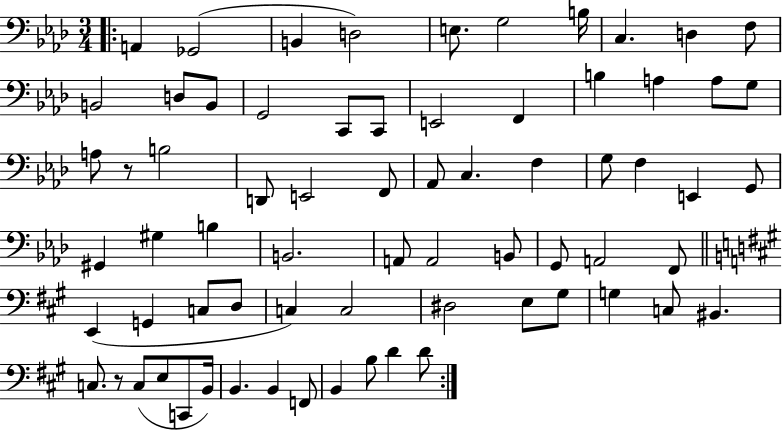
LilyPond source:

{
  \clef bass
  \numericTimeSignature
  \time 3/4
  \key aes \major
  \repeat volta 2 { \bar ".|:" a,4 ges,2( | b,4 d2) | e8. g2 b16 | c4. d4 f8 | \break b,2 d8 b,8 | g,2 c,8 c,8 | e,2 f,4 | b4 a4 a8 g8 | \break a8 r8 b2 | d,8 e,2 f,8 | aes,8 c4. f4 | g8 f4 e,4 g,8 | \break gis,4 gis4 b4 | b,2. | a,8 a,2 b,8 | g,8 a,2 f,8 | \break \bar "||" \break \key a \major e,4( g,4 c8 d8 | c4) c2 | dis2 e8 gis8 | g4 c8 bis,4. | \break c8. r8 c8( e8 c,8 b,16) | b,4. b,4 f,8 | b,4 b8 d'4 d'8 | }
}